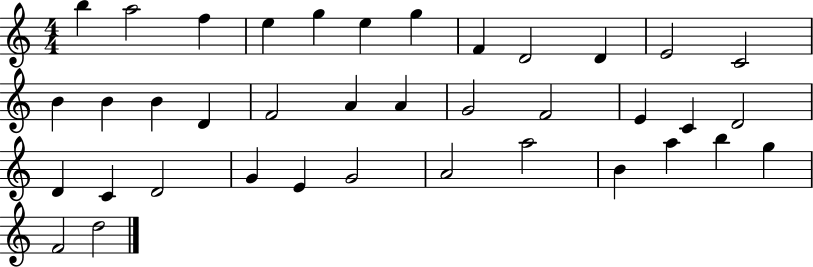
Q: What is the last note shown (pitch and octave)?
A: D5